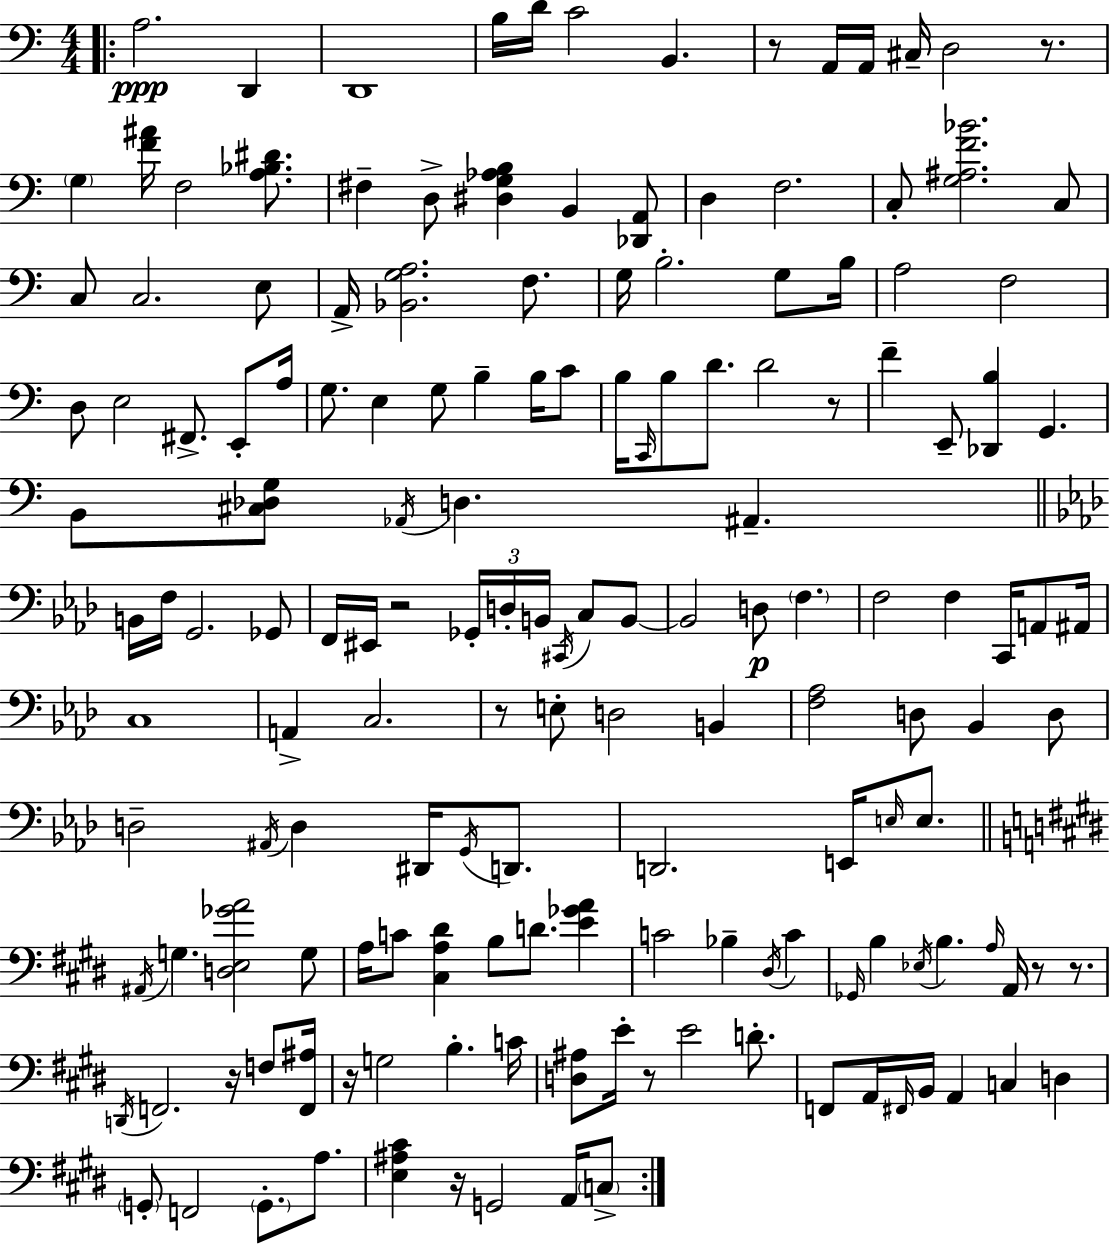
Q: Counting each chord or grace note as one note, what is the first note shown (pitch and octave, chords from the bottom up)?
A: A3